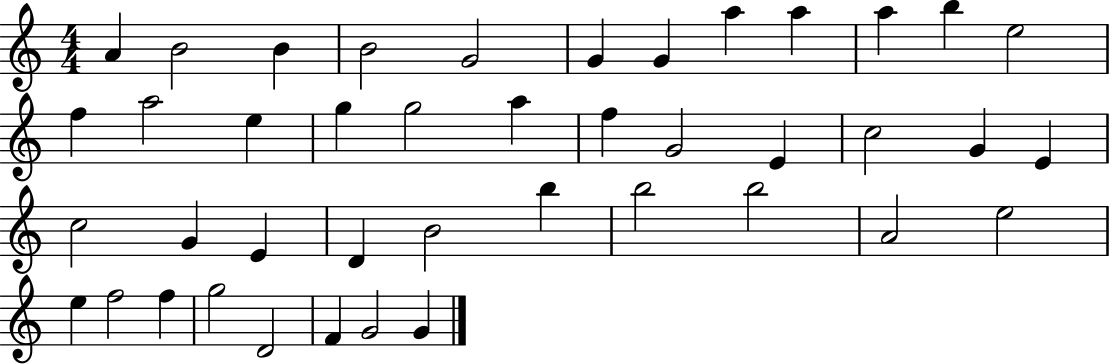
{
  \clef treble
  \numericTimeSignature
  \time 4/4
  \key c \major
  a'4 b'2 b'4 | b'2 g'2 | g'4 g'4 a''4 a''4 | a''4 b''4 e''2 | \break f''4 a''2 e''4 | g''4 g''2 a''4 | f''4 g'2 e'4 | c''2 g'4 e'4 | \break c''2 g'4 e'4 | d'4 b'2 b''4 | b''2 b''2 | a'2 e''2 | \break e''4 f''2 f''4 | g''2 d'2 | f'4 g'2 g'4 | \bar "|."
}